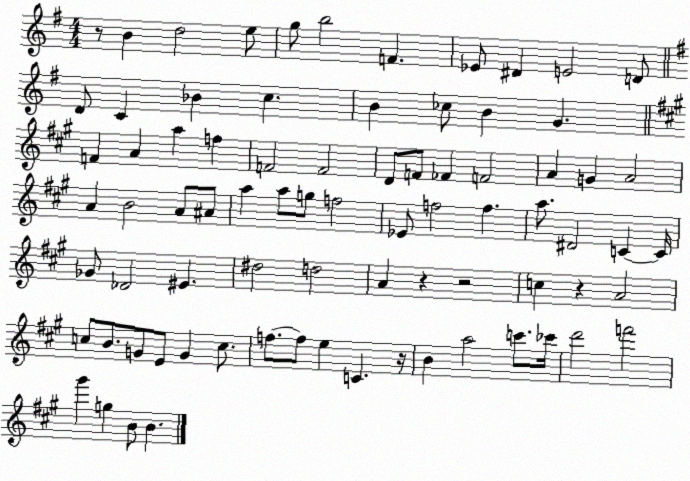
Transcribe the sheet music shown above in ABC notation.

X:1
T:
M:4/4
L:1/8
K:G
z B2 d4 e | g b4 =F3 | _E ^D2 =E4 =D ||
K:Em
D C2 _B2 c3 | B2 _c B2 G3 ||
K:A
=F2 A2 a2 =f2 | =F4 =F4 | D =F _F2 =F4 | A2 =G2 A4 |
A2 B4 A ^A | a2 a =g =f4 | _E =f4 =f3 | a3/2 ^D4 =C2- =C/2 |
_G _D4 ^E3 | ^d4 =d4 | A2 z2 z4 | =c2 z2 A4 |
=c B3/2 =G E =G2 =c3/2 | =f3/2- =f e2 =C3 z/2 | B2 a4 =c'3/2 _c'/2 | d'4 =f'4 |
g'2 =g2 B B3 |]